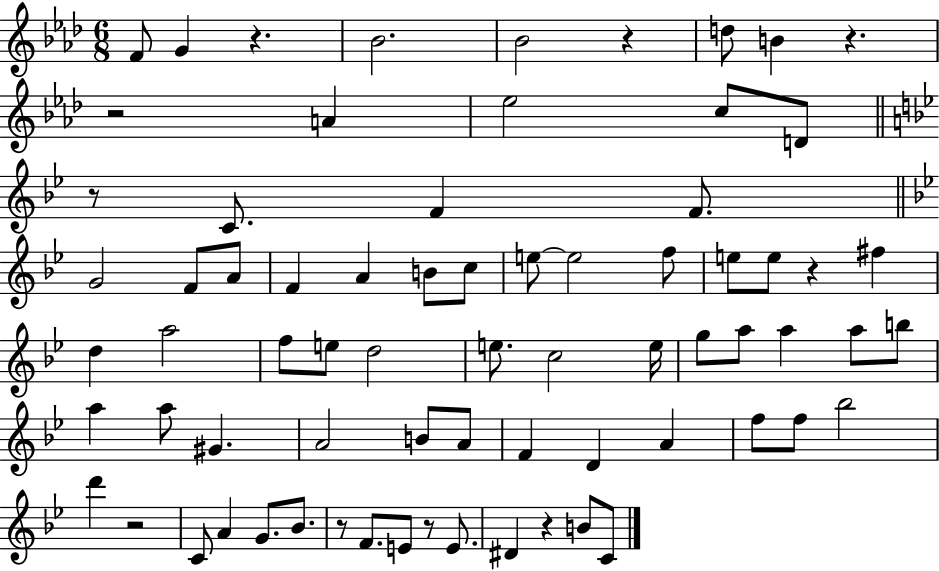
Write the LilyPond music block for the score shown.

{
  \clef treble
  \numericTimeSignature
  \time 6/8
  \key aes \major
  f'8 g'4 r4. | bes'2. | bes'2 r4 | d''8 b'4 r4. | \break r2 a'4 | ees''2 c''8 d'8 | \bar "||" \break \key bes \major r8 c'8. f'4 f'8. | \bar "||" \break \key bes \major g'2 f'8 a'8 | f'4 a'4 b'8 c''8 | e''8~ e''2 f''8 | e''8 e''8 r4 fis''4 | \break d''4 a''2 | f''8 e''8 d''2 | e''8. c''2 e''16 | g''8 a''8 a''4 a''8 b''8 | \break a''4 a''8 gis'4. | a'2 b'8 a'8 | f'4 d'4 a'4 | f''8 f''8 bes''2 | \break d'''4 r2 | c'8 a'4 g'8. bes'8. | r8 f'8. e'8 r8 e'8. | dis'4 r4 b'8 c'8 | \break \bar "|."
}